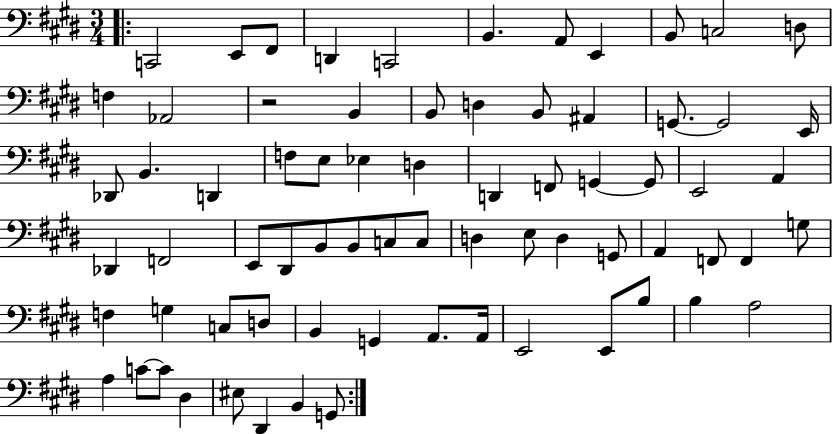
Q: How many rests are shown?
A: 1